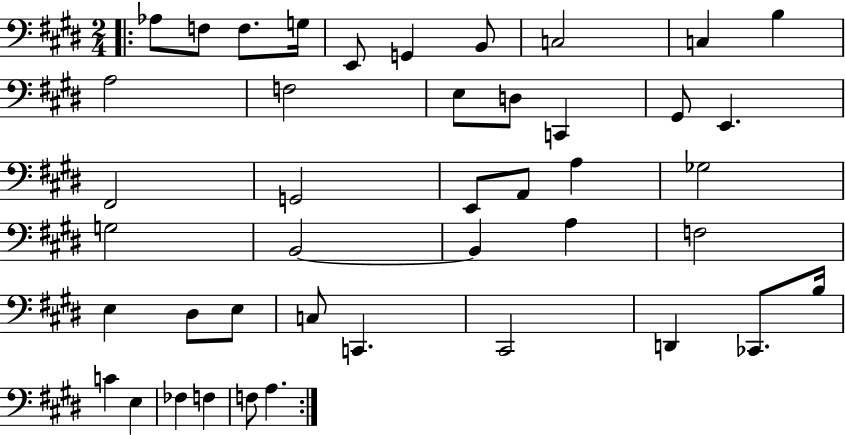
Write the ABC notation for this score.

X:1
T:
M:2/4
L:1/8
K:E clef=bass
|: _A, =F, =F,3/2 =G,/2 | E,, =G,,2 B,, | =C,4 | =C,2 B,2 |
A,4 | =F,4 | E, =D, =C,,2 | G,, E,,3 |
F,,4 | =G,,4 | E,, A,, A,2 | _G,4 |
=G,4 | B,,4- | B,,2 A,2 | =F,4 |
E,2 D, E, | =C, =C,,3 | C,,4 | =D,,2 _C,,3/2 B,/2 |
=C2 E,2 | _F,2 =F,2 | =F, A,3 :|